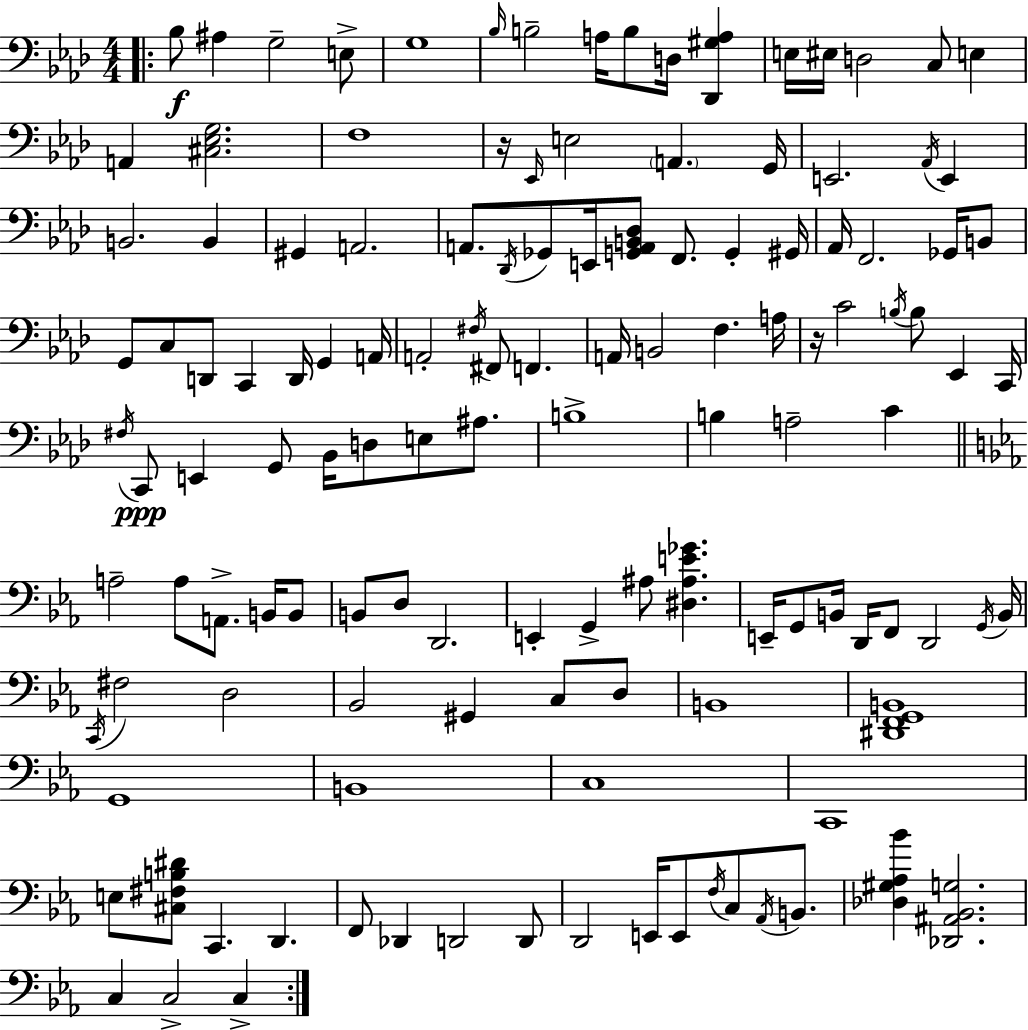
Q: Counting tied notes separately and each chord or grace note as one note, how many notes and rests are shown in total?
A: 129